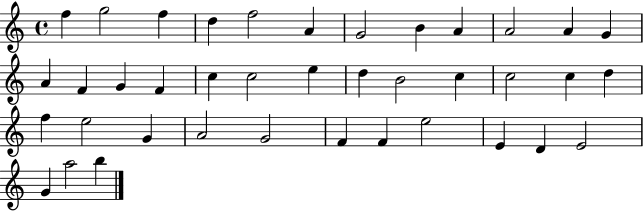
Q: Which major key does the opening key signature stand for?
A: C major